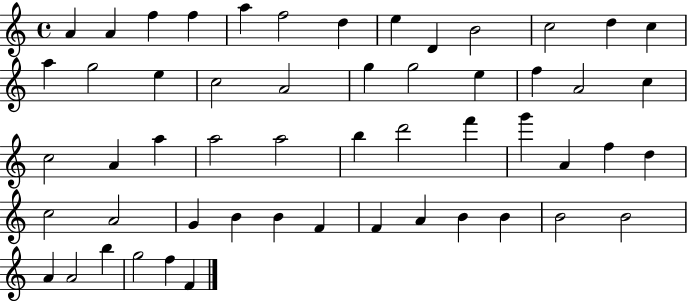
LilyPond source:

{
  \clef treble
  \time 4/4
  \defaultTimeSignature
  \key c \major
  a'4 a'4 f''4 f''4 | a''4 f''2 d''4 | e''4 d'4 b'2 | c''2 d''4 c''4 | \break a''4 g''2 e''4 | c''2 a'2 | g''4 g''2 e''4 | f''4 a'2 c''4 | \break c''2 a'4 a''4 | a''2 a''2 | b''4 d'''2 f'''4 | g'''4 a'4 f''4 d''4 | \break c''2 a'2 | g'4 b'4 b'4 f'4 | f'4 a'4 b'4 b'4 | b'2 b'2 | \break a'4 a'2 b''4 | g''2 f''4 f'4 | \bar "|."
}